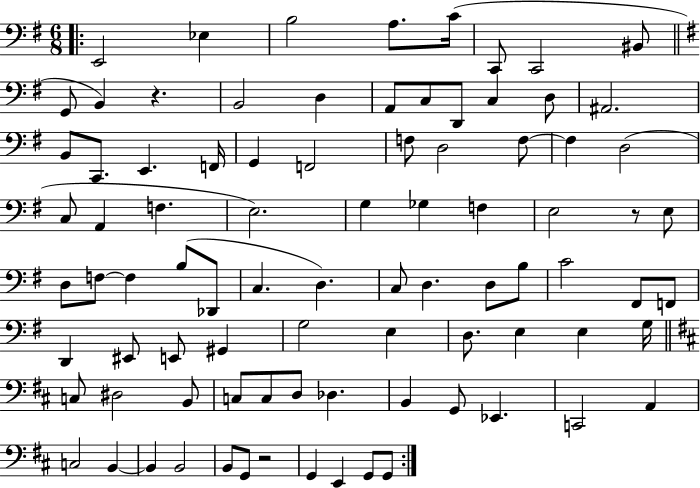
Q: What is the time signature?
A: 6/8